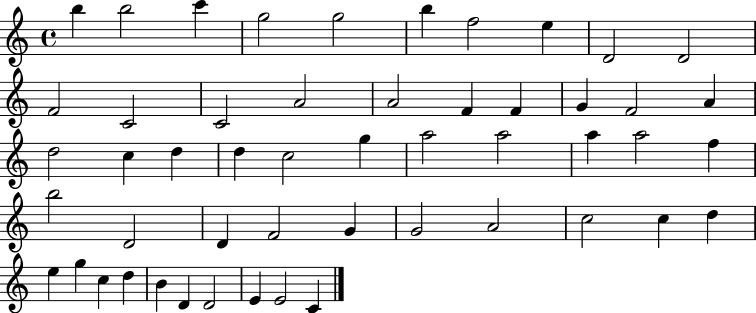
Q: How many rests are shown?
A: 0